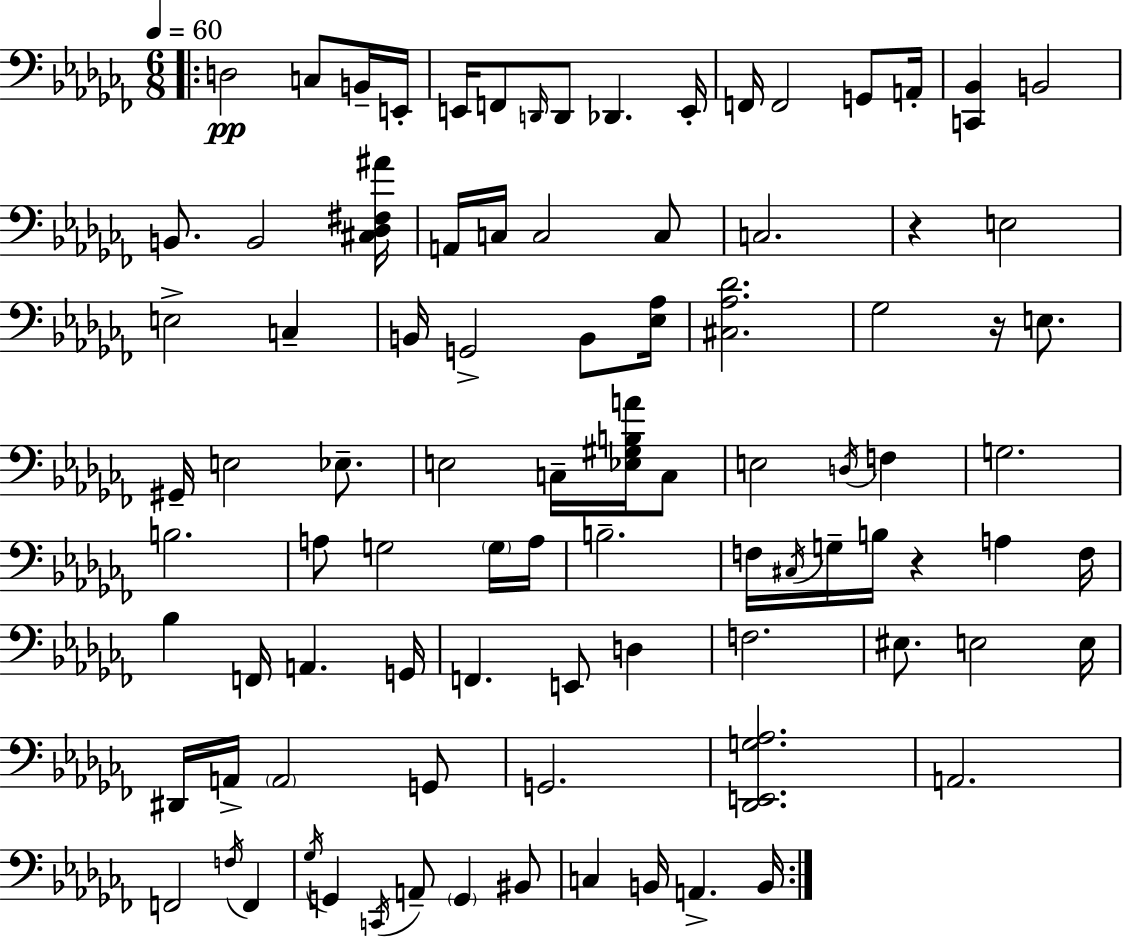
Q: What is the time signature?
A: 6/8